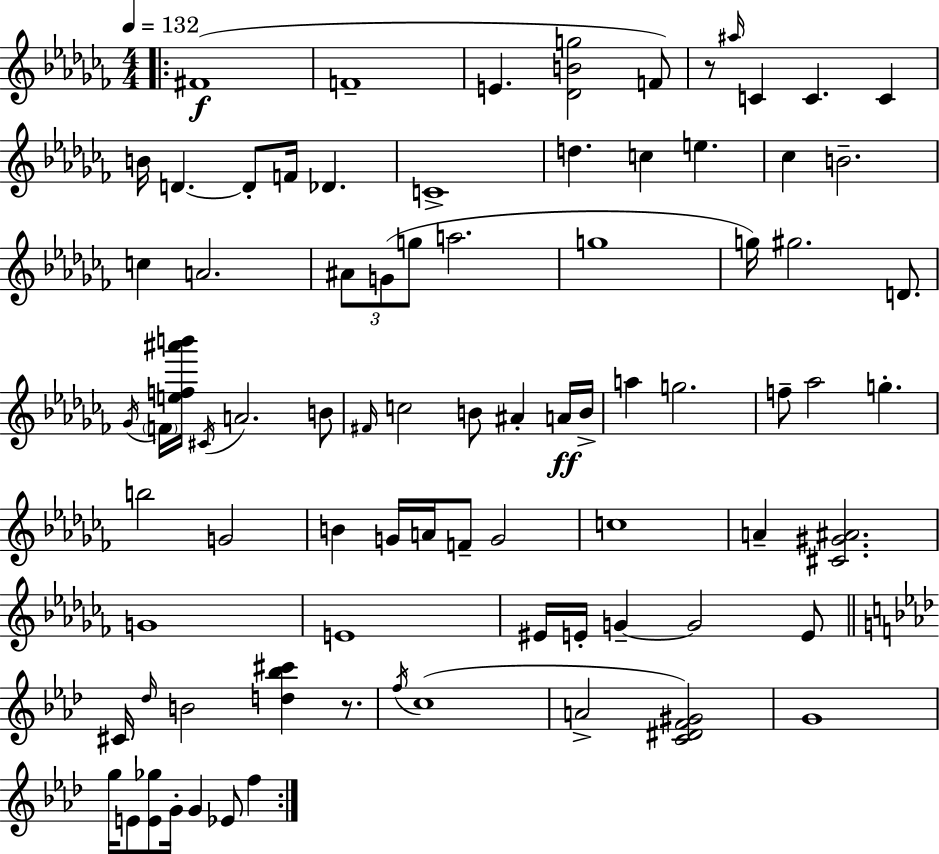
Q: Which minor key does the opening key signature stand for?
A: Ab minor